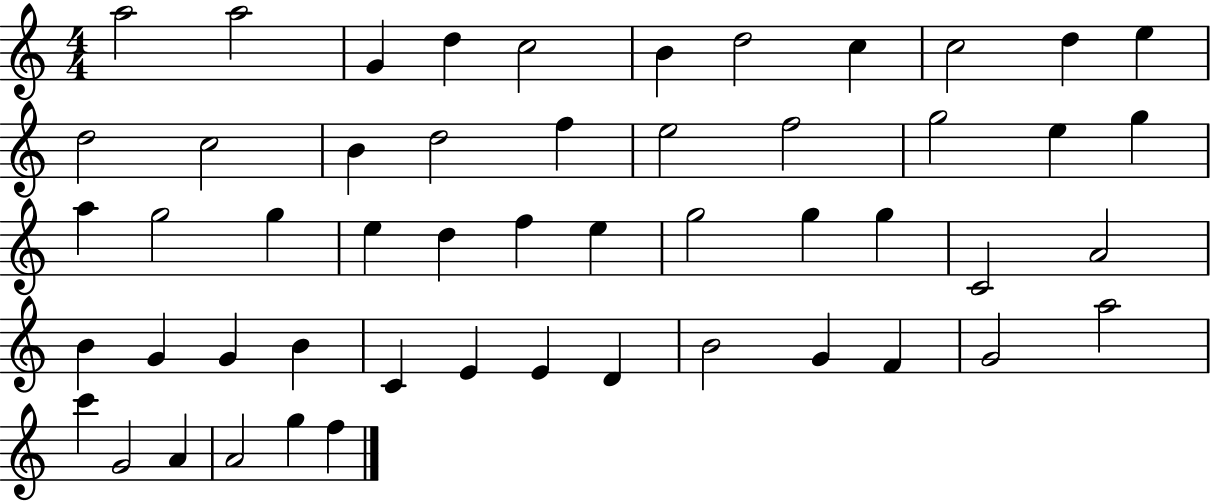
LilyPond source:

{
  \clef treble
  \numericTimeSignature
  \time 4/4
  \key c \major
  a''2 a''2 | g'4 d''4 c''2 | b'4 d''2 c''4 | c''2 d''4 e''4 | \break d''2 c''2 | b'4 d''2 f''4 | e''2 f''2 | g''2 e''4 g''4 | \break a''4 g''2 g''4 | e''4 d''4 f''4 e''4 | g''2 g''4 g''4 | c'2 a'2 | \break b'4 g'4 g'4 b'4 | c'4 e'4 e'4 d'4 | b'2 g'4 f'4 | g'2 a''2 | \break c'''4 g'2 a'4 | a'2 g''4 f''4 | \bar "|."
}